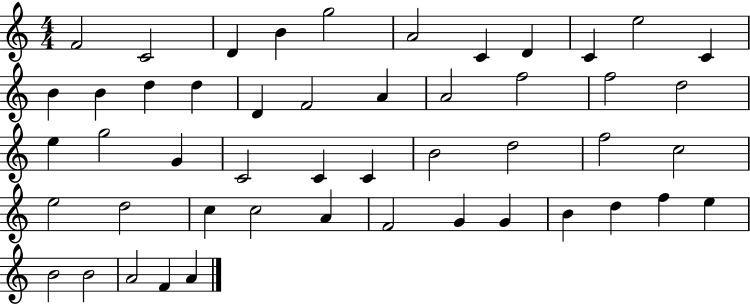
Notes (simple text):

F4/h C4/h D4/q B4/q G5/h A4/h C4/q D4/q C4/q E5/h C4/q B4/q B4/q D5/q D5/q D4/q F4/h A4/q A4/h F5/h F5/h D5/h E5/q G5/h G4/q C4/h C4/q C4/q B4/h D5/h F5/h C5/h E5/h D5/h C5/q C5/h A4/q F4/h G4/q G4/q B4/q D5/q F5/q E5/q B4/h B4/h A4/h F4/q A4/q